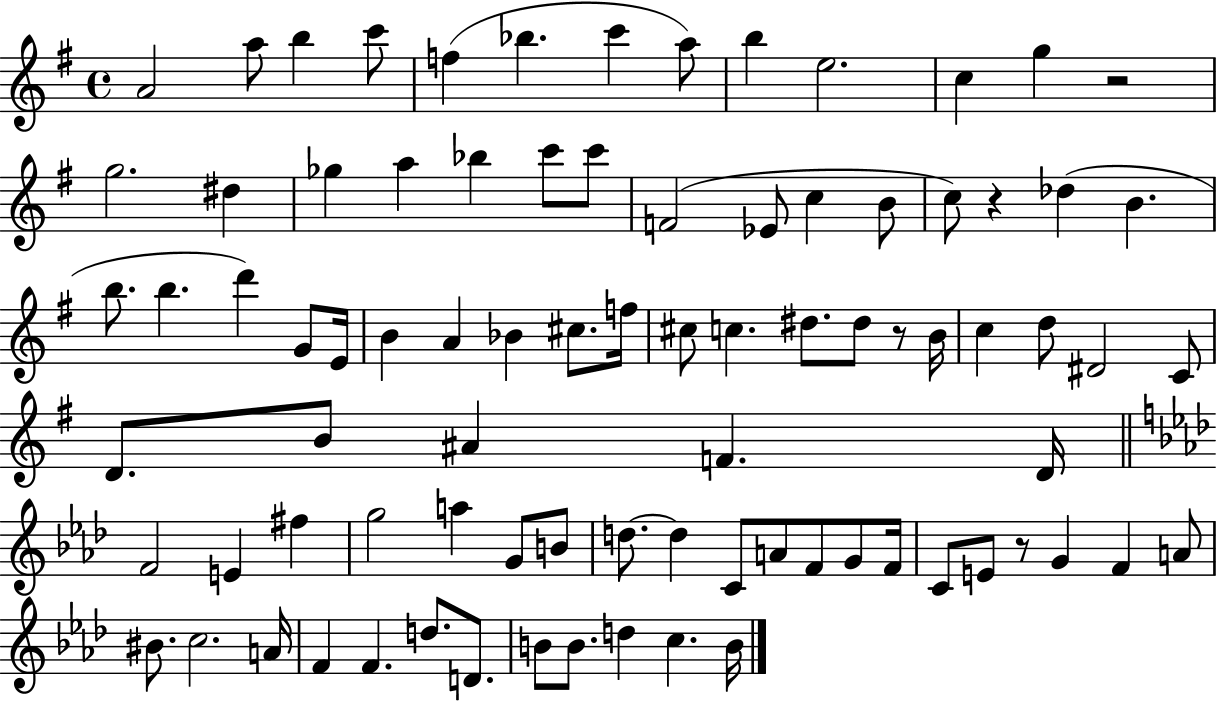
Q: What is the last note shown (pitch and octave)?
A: B4